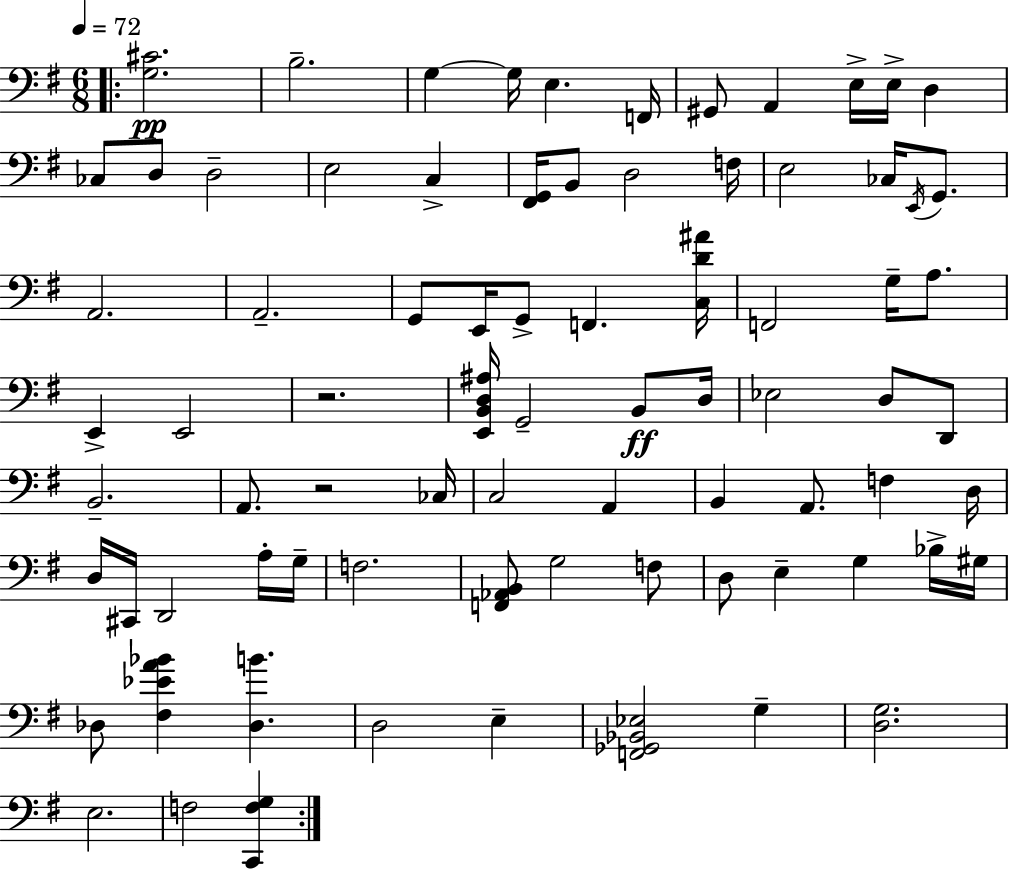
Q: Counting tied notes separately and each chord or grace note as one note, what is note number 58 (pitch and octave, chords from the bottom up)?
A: F3